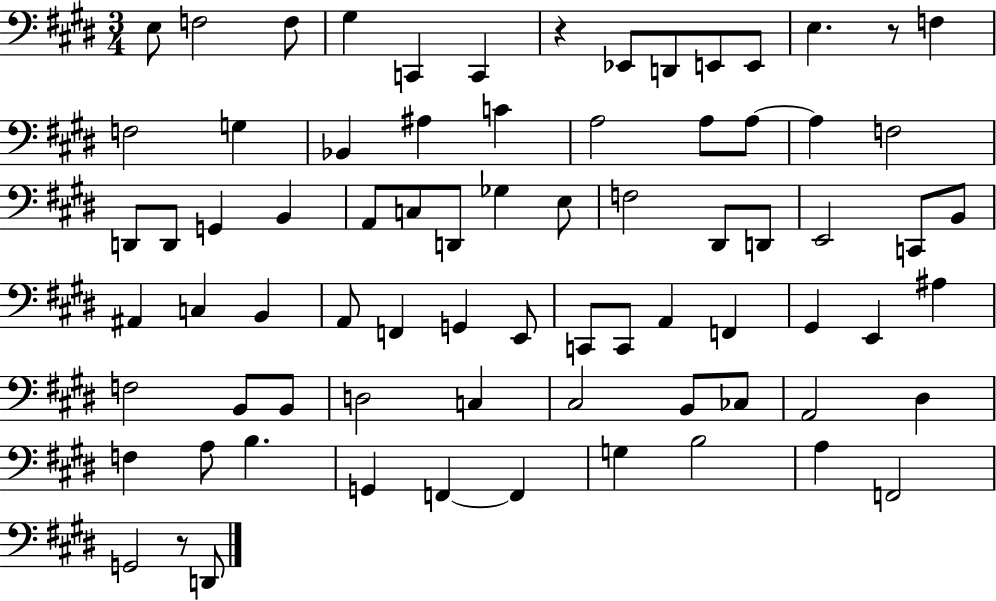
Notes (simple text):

E3/e F3/h F3/e G#3/q C2/q C2/q R/q Eb2/e D2/e E2/e E2/e E3/q. R/e F3/q F3/h G3/q Bb2/q A#3/q C4/q A3/h A3/e A3/e A3/q F3/h D2/e D2/e G2/q B2/q A2/e C3/e D2/e Gb3/q E3/e F3/h D#2/e D2/e E2/h C2/e B2/e A#2/q C3/q B2/q A2/e F2/q G2/q E2/e C2/e C2/e A2/q F2/q G#2/q E2/q A#3/q F3/h B2/e B2/e D3/h C3/q C#3/h B2/e Cb3/e A2/h D#3/q F3/q A3/e B3/q. G2/q F2/q F2/q G3/q B3/h A3/q F2/h G2/h R/e D2/e